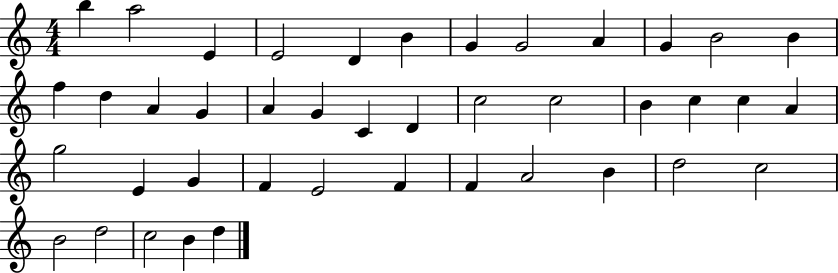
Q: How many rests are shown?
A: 0